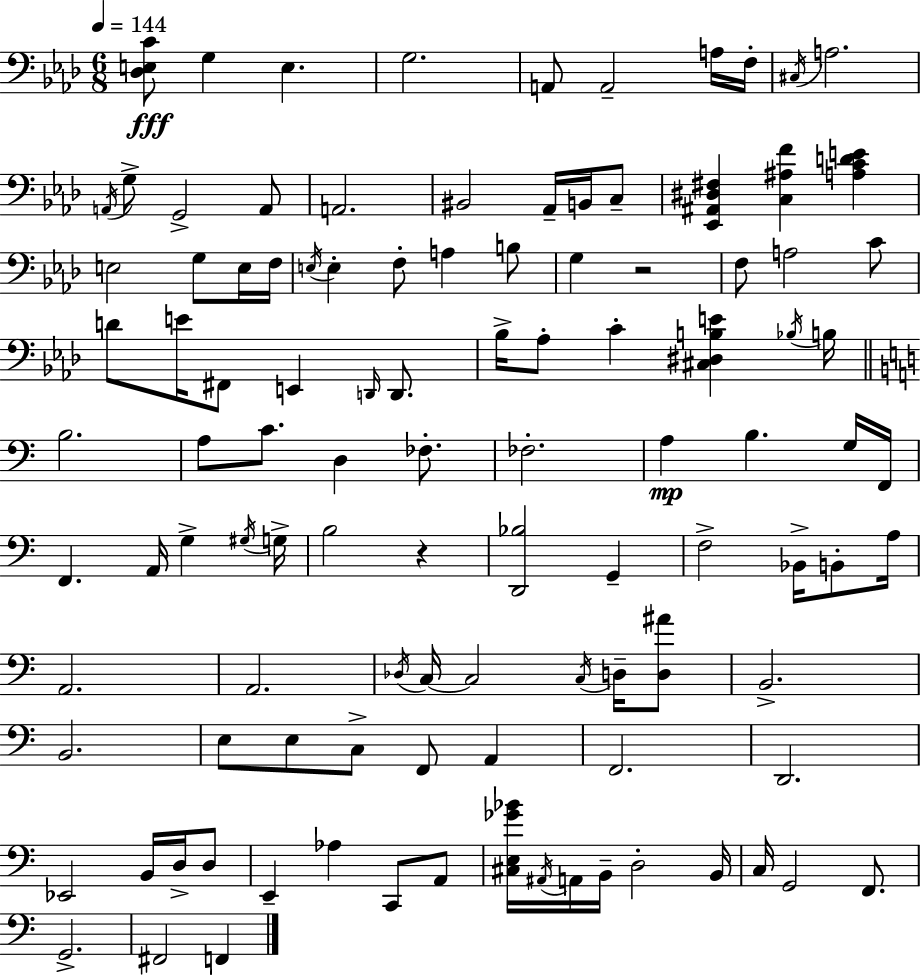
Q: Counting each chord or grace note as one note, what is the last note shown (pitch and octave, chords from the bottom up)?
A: F2